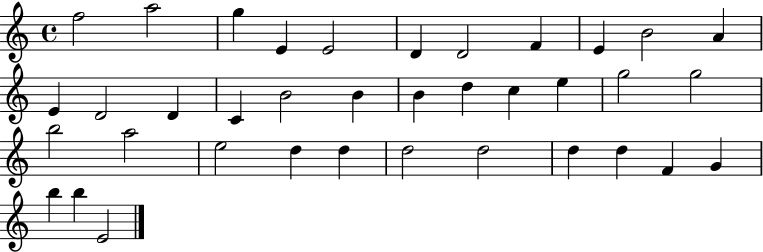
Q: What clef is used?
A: treble